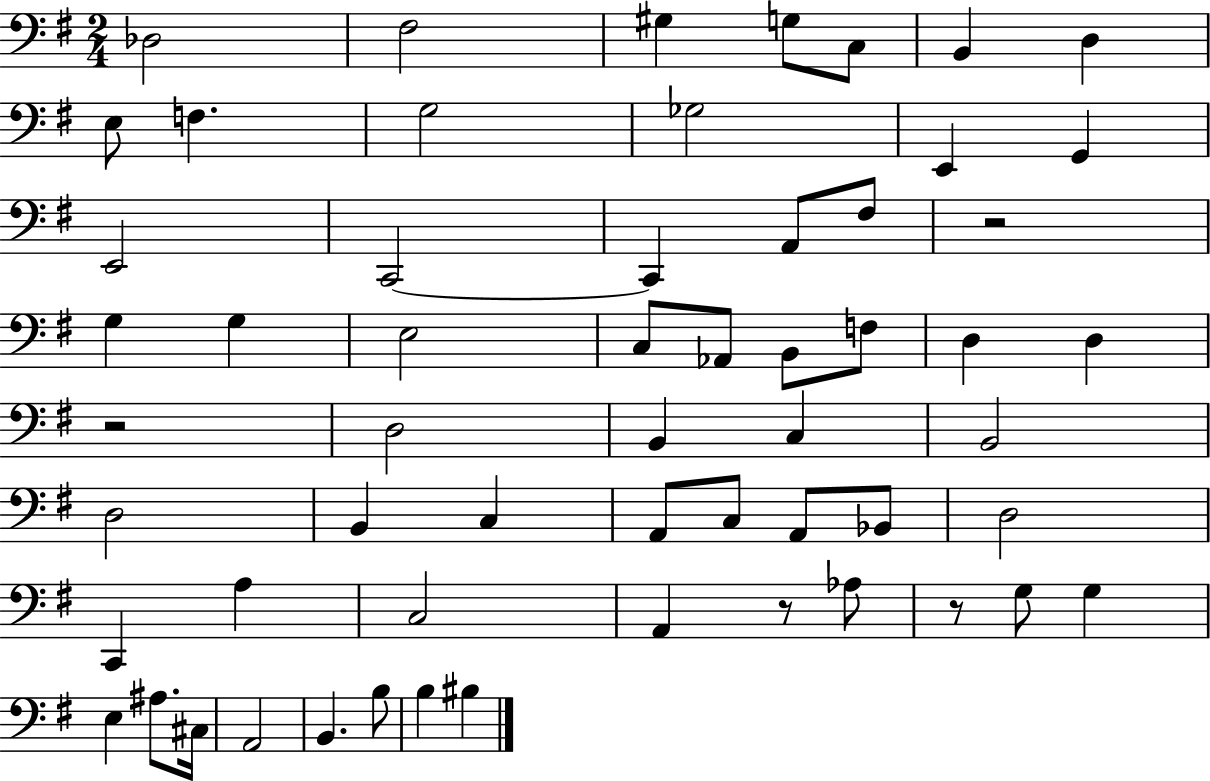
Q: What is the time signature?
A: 2/4